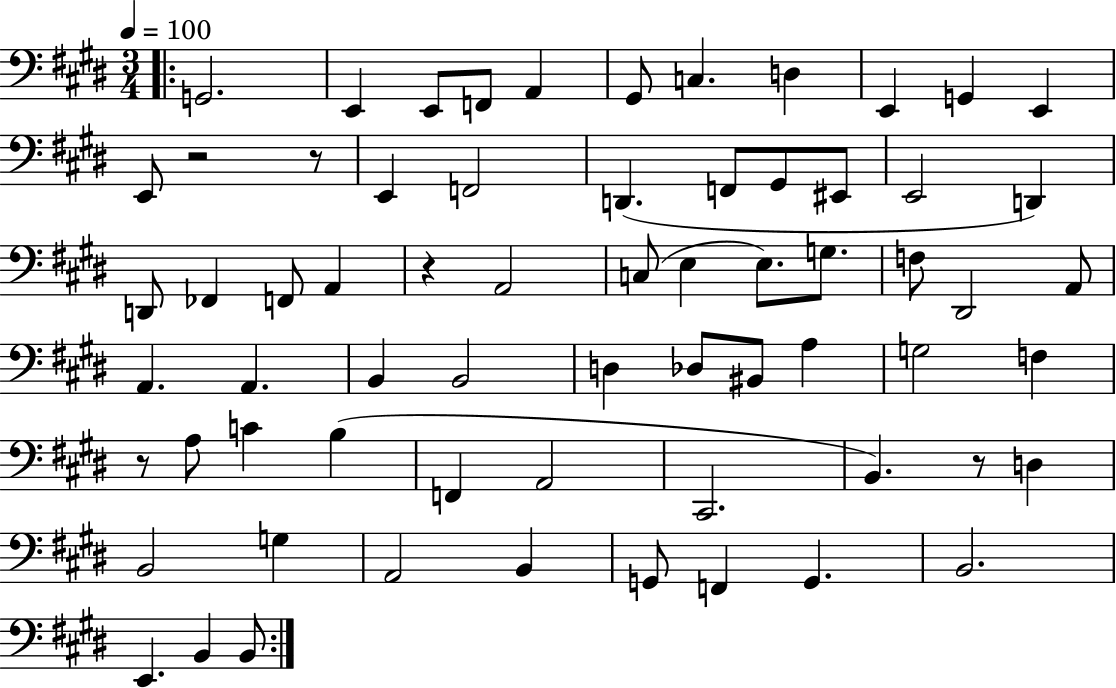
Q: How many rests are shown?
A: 5